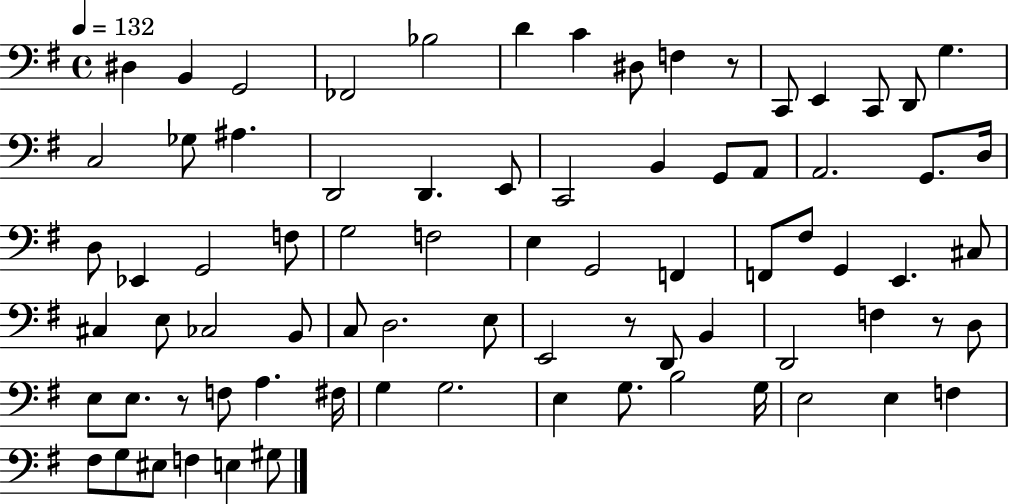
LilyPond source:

{
  \clef bass
  \time 4/4
  \defaultTimeSignature
  \key g \major
  \tempo 4 = 132
  dis4 b,4 g,2 | fes,2 bes2 | d'4 c'4 dis8 f4 r8 | c,8 e,4 c,8 d,8 g4. | \break c2 ges8 ais4. | d,2 d,4. e,8 | c,2 b,4 g,8 a,8 | a,2. g,8. d16 | \break d8 ees,4 g,2 f8 | g2 f2 | e4 g,2 f,4 | f,8 fis8 g,4 e,4. cis8 | \break cis4 e8 ces2 b,8 | c8 d2. e8 | e,2 r8 d,8 b,4 | d,2 f4 r8 d8 | \break e8 e8. r8 f8 a4. fis16 | g4 g2. | e4 g8. b2 g16 | e2 e4 f4 | \break fis8 g8 eis8 f4 e4 gis8 | \bar "|."
}